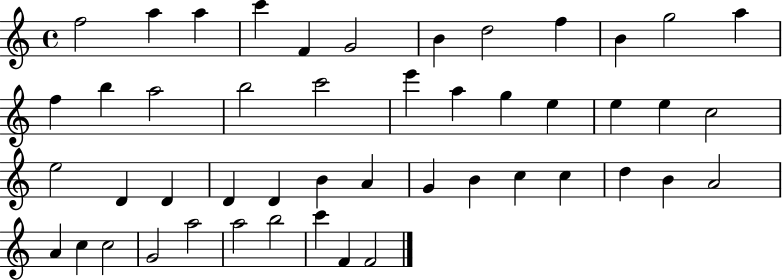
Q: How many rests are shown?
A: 0